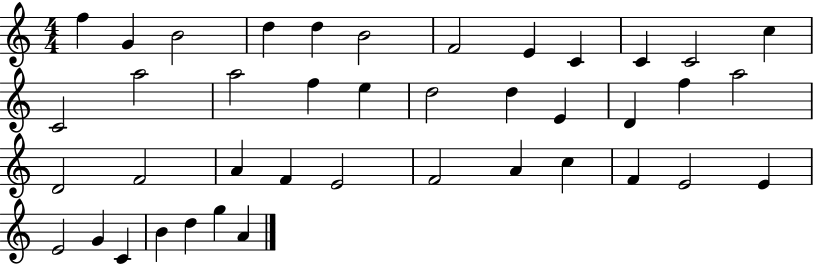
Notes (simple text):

F5/q G4/q B4/h D5/q D5/q B4/h F4/h E4/q C4/q C4/q C4/h C5/q C4/h A5/h A5/h F5/q E5/q D5/h D5/q E4/q D4/q F5/q A5/h D4/h F4/h A4/q F4/q E4/h F4/h A4/q C5/q F4/q E4/h E4/q E4/h G4/q C4/q B4/q D5/q G5/q A4/q